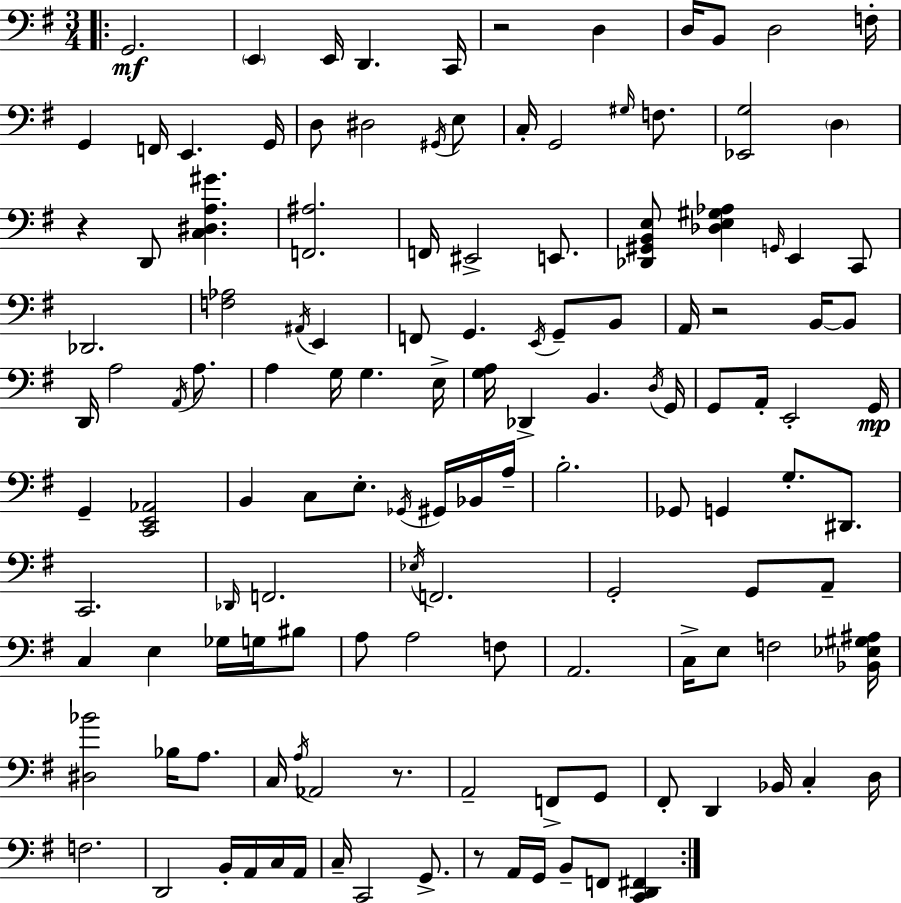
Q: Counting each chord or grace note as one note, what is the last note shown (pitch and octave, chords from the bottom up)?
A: [C2,D2,F#2]